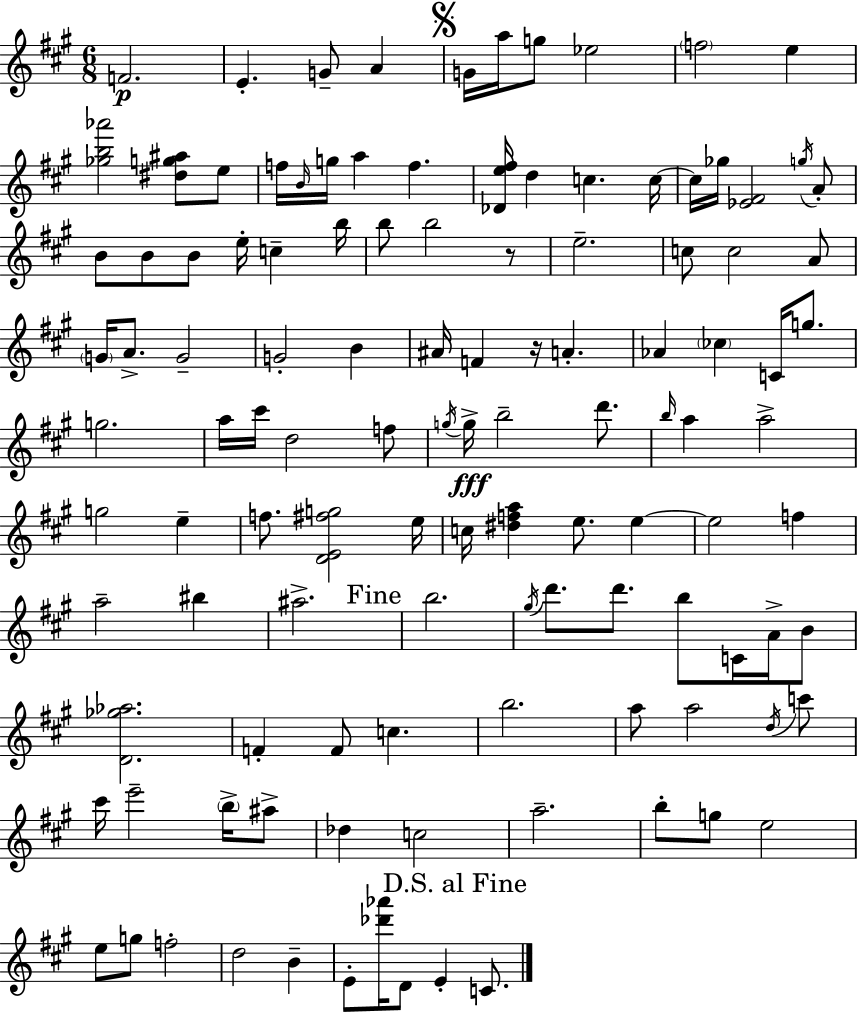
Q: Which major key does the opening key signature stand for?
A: A major